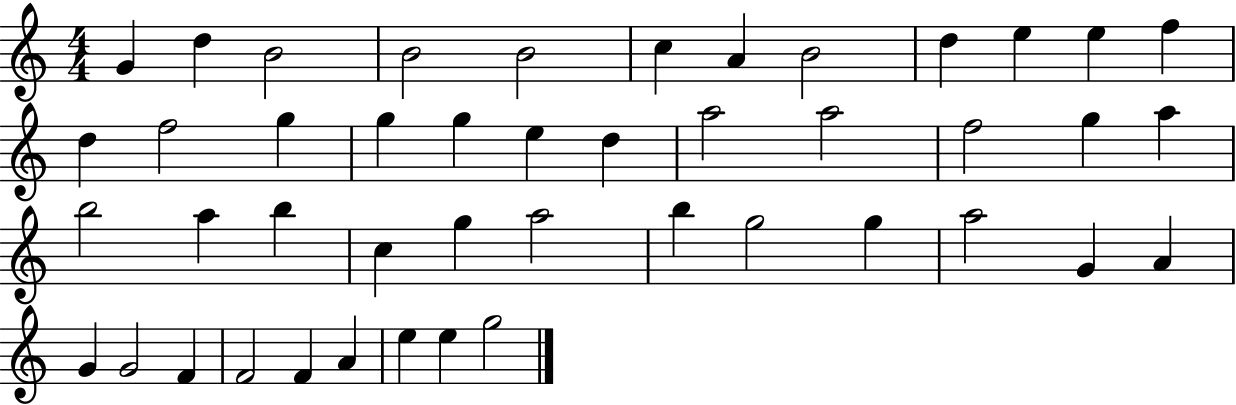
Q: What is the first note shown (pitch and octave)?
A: G4